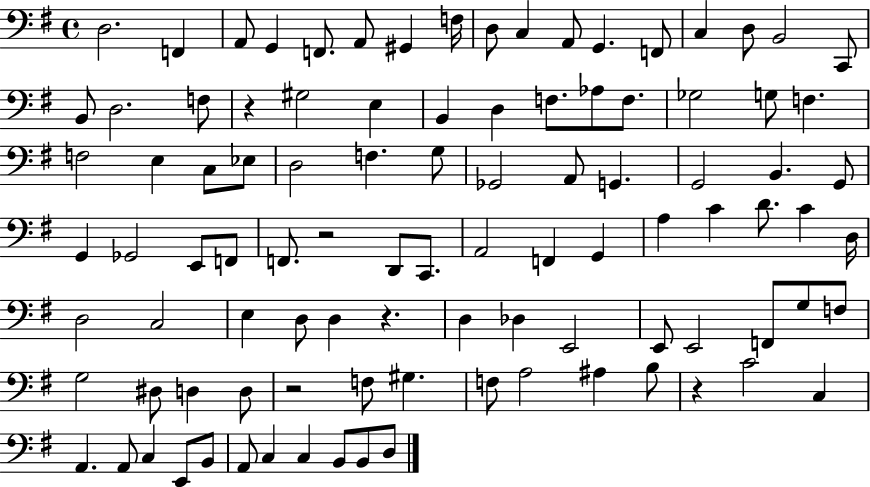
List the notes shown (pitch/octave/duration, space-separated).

D3/h. F2/q A2/e G2/q F2/e. A2/e G#2/q F3/s D3/e C3/q A2/e G2/q. F2/e C3/q D3/e B2/h C2/e B2/e D3/h. F3/e R/q G#3/h E3/q B2/q D3/q F3/e. Ab3/e F3/e. Gb3/h G3/e F3/q. F3/h E3/q C3/e Eb3/e D3/h F3/q. G3/e Gb2/h A2/e G2/q. G2/h B2/q. G2/e G2/q Gb2/h E2/e F2/e F2/e. R/h D2/e C2/e. A2/h F2/q G2/q A3/q C4/q D4/e. C4/q D3/s D3/h C3/h E3/q D3/e D3/q R/q. D3/q Db3/q E2/h E2/e E2/h F2/e G3/e F3/e G3/h D#3/e D3/q D3/e R/h F3/e G#3/q. F3/e A3/h A#3/q B3/e R/q C4/h C3/q A2/q. A2/e C3/q E2/e B2/e A2/e C3/q C3/q B2/e B2/e D3/e